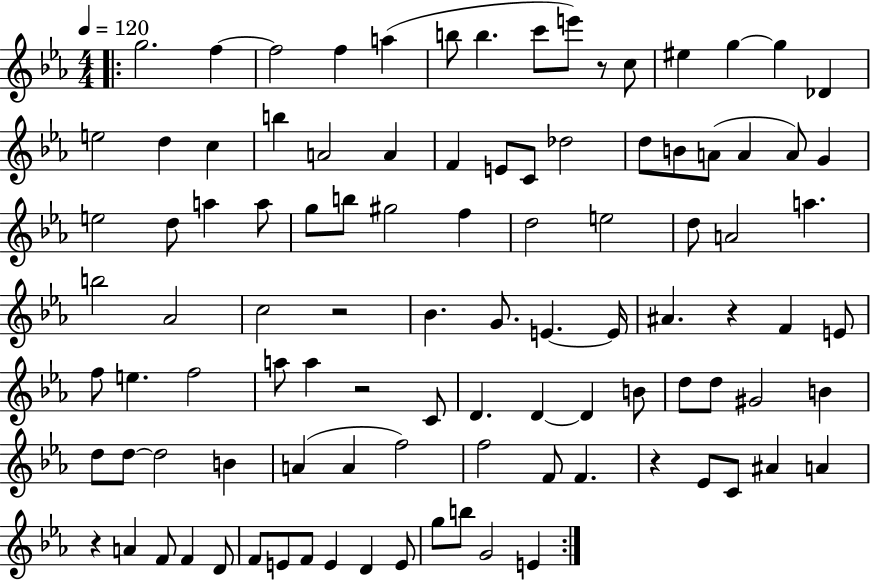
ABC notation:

X:1
T:
M:4/4
L:1/8
Q:1/4=120
K:Eb
|: g6 f2- | f4 f2 (=a2 | =b =b3 c' =e') z c | ^e2 g2- g2 _D2 |
=e4 d2 c2 | =b2 =A4 =A2 | F2 =E C _d4 | d =B (=A =A2 =A) G2 |
=e4 d =a2 =a | g =b ^g4 f2 | d4 =e4 | d =A4 =a3 |
=b4 A4 | c4 z4 | B3 G3/2 =E3- =E/2 | ^A3 z2 F2 =E |
f =e3 f4 | =a =a2 z4 C | D3 D2- D2 =B | d d ^G4 =B2 |
d d- d4 =B2 | (=A2 =A2 f4) | f4 F F3 | z2 E C ^A2 =A2 |
z2 =A2 F F2 D | F =E F =E2 D2 =E | g =b G4 =E2 :|